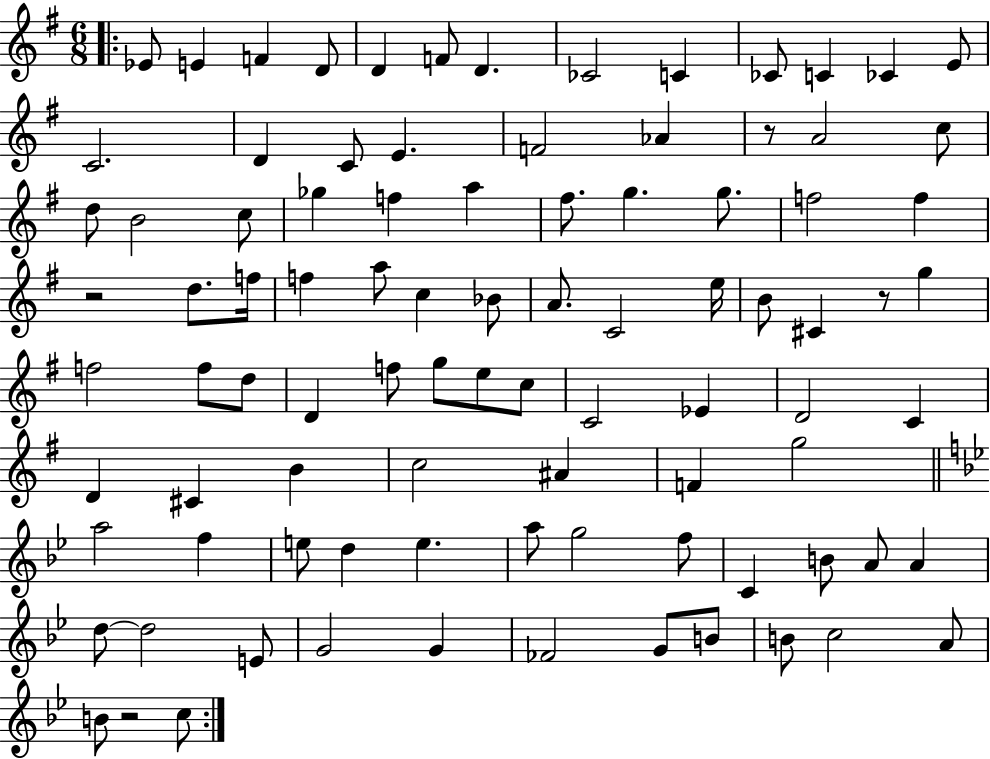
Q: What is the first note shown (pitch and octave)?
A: Eb4